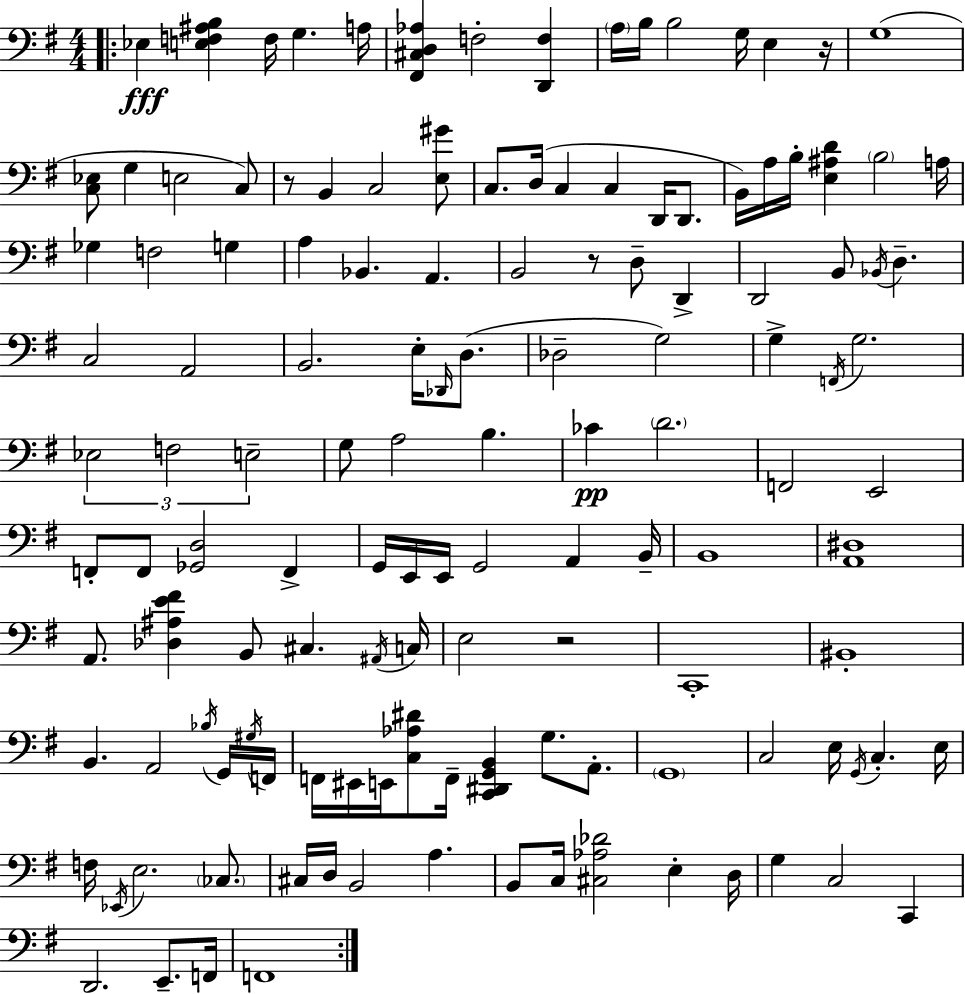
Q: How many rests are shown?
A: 4